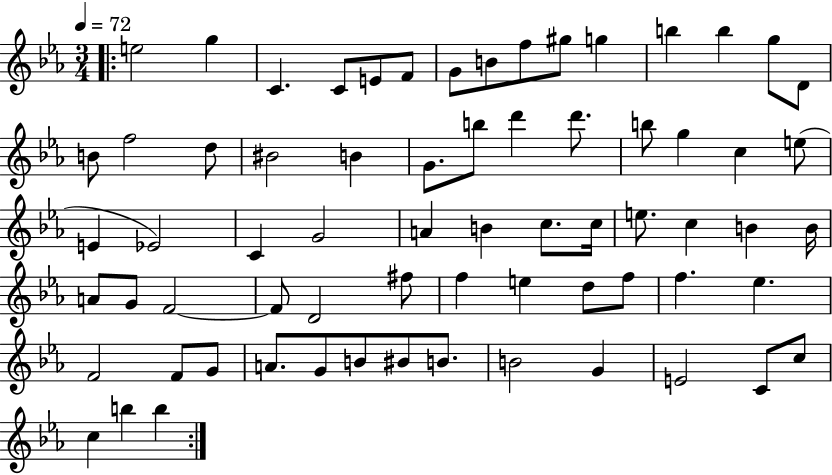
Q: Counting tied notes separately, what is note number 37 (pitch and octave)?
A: E5